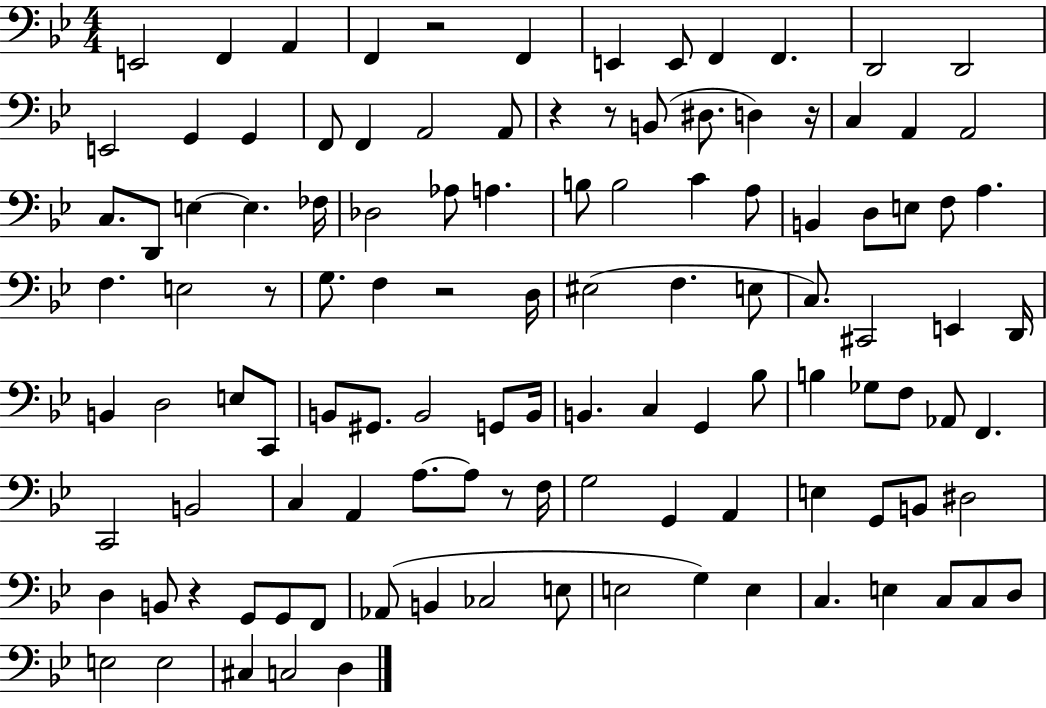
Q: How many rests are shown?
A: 8